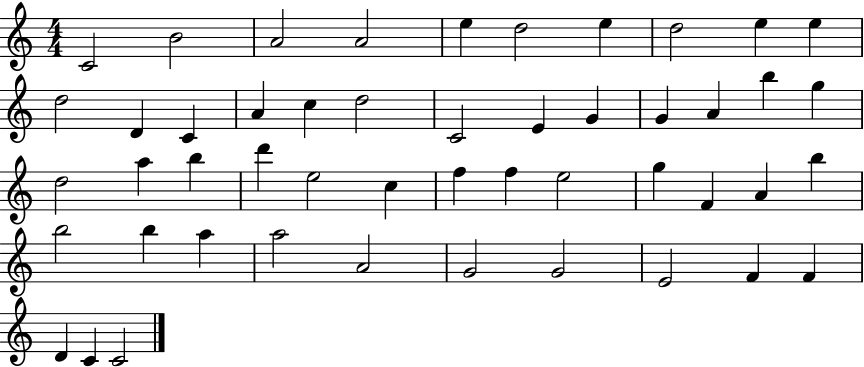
{
  \clef treble
  \numericTimeSignature
  \time 4/4
  \key c \major
  c'2 b'2 | a'2 a'2 | e''4 d''2 e''4 | d''2 e''4 e''4 | \break d''2 d'4 c'4 | a'4 c''4 d''2 | c'2 e'4 g'4 | g'4 a'4 b''4 g''4 | \break d''2 a''4 b''4 | d'''4 e''2 c''4 | f''4 f''4 e''2 | g''4 f'4 a'4 b''4 | \break b''2 b''4 a''4 | a''2 a'2 | g'2 g'2 | e'2 f'4 f'4 | \break d'4 c'4 c'2 | \bar "|."
}